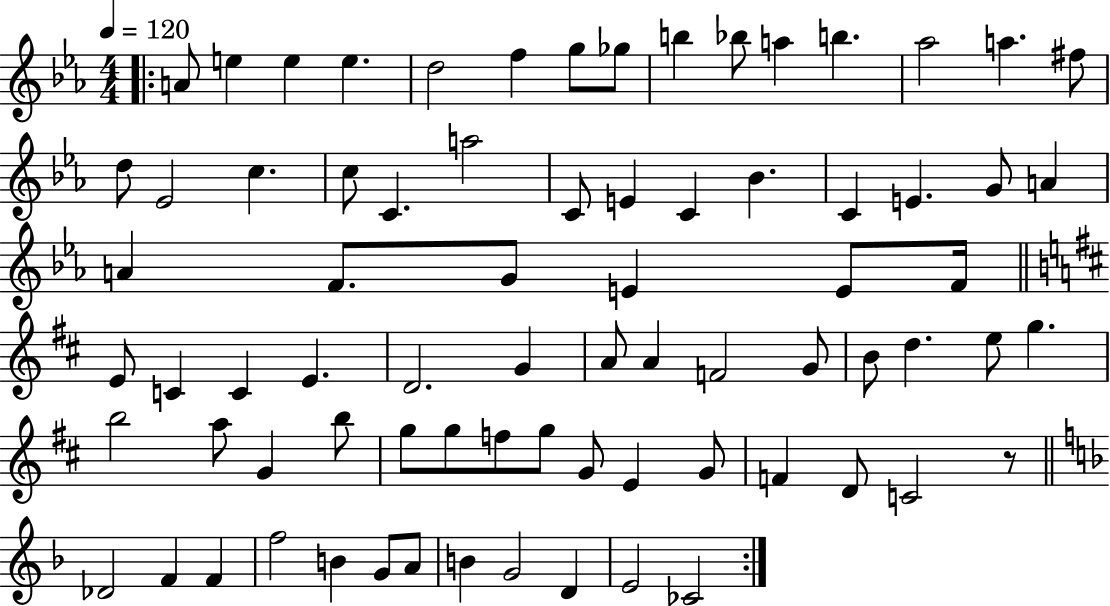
X:1
T:
M:4/4
L:1/8
Q:1/4=120
K:Eb
|: =A =e2 =e2 =e3 | d4 f2 g _g | =b2 _b =a2 =b3 | a4 =a3 ^f |
d E4 c3 | c C3 =a4 | C =E2 C2 B3 | C2 =E3 G =A2 |
=A2 F3/2 G =E2 =E F/2 ||
K:Bm
E =C2 =C2 E3 | D6 G2 | A A2 =F4 G | B d3 e g3 |
b4 a G2 b | g g =f g G E2 G | =F2 D =C4 z ||
K:F
_D4 F2 F2 | f4 =B2 G A | =B2 G4 D2 | E4 _C4 :|